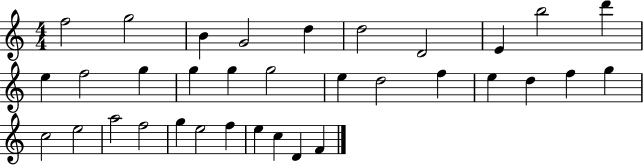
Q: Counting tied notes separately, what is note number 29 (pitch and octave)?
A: E5